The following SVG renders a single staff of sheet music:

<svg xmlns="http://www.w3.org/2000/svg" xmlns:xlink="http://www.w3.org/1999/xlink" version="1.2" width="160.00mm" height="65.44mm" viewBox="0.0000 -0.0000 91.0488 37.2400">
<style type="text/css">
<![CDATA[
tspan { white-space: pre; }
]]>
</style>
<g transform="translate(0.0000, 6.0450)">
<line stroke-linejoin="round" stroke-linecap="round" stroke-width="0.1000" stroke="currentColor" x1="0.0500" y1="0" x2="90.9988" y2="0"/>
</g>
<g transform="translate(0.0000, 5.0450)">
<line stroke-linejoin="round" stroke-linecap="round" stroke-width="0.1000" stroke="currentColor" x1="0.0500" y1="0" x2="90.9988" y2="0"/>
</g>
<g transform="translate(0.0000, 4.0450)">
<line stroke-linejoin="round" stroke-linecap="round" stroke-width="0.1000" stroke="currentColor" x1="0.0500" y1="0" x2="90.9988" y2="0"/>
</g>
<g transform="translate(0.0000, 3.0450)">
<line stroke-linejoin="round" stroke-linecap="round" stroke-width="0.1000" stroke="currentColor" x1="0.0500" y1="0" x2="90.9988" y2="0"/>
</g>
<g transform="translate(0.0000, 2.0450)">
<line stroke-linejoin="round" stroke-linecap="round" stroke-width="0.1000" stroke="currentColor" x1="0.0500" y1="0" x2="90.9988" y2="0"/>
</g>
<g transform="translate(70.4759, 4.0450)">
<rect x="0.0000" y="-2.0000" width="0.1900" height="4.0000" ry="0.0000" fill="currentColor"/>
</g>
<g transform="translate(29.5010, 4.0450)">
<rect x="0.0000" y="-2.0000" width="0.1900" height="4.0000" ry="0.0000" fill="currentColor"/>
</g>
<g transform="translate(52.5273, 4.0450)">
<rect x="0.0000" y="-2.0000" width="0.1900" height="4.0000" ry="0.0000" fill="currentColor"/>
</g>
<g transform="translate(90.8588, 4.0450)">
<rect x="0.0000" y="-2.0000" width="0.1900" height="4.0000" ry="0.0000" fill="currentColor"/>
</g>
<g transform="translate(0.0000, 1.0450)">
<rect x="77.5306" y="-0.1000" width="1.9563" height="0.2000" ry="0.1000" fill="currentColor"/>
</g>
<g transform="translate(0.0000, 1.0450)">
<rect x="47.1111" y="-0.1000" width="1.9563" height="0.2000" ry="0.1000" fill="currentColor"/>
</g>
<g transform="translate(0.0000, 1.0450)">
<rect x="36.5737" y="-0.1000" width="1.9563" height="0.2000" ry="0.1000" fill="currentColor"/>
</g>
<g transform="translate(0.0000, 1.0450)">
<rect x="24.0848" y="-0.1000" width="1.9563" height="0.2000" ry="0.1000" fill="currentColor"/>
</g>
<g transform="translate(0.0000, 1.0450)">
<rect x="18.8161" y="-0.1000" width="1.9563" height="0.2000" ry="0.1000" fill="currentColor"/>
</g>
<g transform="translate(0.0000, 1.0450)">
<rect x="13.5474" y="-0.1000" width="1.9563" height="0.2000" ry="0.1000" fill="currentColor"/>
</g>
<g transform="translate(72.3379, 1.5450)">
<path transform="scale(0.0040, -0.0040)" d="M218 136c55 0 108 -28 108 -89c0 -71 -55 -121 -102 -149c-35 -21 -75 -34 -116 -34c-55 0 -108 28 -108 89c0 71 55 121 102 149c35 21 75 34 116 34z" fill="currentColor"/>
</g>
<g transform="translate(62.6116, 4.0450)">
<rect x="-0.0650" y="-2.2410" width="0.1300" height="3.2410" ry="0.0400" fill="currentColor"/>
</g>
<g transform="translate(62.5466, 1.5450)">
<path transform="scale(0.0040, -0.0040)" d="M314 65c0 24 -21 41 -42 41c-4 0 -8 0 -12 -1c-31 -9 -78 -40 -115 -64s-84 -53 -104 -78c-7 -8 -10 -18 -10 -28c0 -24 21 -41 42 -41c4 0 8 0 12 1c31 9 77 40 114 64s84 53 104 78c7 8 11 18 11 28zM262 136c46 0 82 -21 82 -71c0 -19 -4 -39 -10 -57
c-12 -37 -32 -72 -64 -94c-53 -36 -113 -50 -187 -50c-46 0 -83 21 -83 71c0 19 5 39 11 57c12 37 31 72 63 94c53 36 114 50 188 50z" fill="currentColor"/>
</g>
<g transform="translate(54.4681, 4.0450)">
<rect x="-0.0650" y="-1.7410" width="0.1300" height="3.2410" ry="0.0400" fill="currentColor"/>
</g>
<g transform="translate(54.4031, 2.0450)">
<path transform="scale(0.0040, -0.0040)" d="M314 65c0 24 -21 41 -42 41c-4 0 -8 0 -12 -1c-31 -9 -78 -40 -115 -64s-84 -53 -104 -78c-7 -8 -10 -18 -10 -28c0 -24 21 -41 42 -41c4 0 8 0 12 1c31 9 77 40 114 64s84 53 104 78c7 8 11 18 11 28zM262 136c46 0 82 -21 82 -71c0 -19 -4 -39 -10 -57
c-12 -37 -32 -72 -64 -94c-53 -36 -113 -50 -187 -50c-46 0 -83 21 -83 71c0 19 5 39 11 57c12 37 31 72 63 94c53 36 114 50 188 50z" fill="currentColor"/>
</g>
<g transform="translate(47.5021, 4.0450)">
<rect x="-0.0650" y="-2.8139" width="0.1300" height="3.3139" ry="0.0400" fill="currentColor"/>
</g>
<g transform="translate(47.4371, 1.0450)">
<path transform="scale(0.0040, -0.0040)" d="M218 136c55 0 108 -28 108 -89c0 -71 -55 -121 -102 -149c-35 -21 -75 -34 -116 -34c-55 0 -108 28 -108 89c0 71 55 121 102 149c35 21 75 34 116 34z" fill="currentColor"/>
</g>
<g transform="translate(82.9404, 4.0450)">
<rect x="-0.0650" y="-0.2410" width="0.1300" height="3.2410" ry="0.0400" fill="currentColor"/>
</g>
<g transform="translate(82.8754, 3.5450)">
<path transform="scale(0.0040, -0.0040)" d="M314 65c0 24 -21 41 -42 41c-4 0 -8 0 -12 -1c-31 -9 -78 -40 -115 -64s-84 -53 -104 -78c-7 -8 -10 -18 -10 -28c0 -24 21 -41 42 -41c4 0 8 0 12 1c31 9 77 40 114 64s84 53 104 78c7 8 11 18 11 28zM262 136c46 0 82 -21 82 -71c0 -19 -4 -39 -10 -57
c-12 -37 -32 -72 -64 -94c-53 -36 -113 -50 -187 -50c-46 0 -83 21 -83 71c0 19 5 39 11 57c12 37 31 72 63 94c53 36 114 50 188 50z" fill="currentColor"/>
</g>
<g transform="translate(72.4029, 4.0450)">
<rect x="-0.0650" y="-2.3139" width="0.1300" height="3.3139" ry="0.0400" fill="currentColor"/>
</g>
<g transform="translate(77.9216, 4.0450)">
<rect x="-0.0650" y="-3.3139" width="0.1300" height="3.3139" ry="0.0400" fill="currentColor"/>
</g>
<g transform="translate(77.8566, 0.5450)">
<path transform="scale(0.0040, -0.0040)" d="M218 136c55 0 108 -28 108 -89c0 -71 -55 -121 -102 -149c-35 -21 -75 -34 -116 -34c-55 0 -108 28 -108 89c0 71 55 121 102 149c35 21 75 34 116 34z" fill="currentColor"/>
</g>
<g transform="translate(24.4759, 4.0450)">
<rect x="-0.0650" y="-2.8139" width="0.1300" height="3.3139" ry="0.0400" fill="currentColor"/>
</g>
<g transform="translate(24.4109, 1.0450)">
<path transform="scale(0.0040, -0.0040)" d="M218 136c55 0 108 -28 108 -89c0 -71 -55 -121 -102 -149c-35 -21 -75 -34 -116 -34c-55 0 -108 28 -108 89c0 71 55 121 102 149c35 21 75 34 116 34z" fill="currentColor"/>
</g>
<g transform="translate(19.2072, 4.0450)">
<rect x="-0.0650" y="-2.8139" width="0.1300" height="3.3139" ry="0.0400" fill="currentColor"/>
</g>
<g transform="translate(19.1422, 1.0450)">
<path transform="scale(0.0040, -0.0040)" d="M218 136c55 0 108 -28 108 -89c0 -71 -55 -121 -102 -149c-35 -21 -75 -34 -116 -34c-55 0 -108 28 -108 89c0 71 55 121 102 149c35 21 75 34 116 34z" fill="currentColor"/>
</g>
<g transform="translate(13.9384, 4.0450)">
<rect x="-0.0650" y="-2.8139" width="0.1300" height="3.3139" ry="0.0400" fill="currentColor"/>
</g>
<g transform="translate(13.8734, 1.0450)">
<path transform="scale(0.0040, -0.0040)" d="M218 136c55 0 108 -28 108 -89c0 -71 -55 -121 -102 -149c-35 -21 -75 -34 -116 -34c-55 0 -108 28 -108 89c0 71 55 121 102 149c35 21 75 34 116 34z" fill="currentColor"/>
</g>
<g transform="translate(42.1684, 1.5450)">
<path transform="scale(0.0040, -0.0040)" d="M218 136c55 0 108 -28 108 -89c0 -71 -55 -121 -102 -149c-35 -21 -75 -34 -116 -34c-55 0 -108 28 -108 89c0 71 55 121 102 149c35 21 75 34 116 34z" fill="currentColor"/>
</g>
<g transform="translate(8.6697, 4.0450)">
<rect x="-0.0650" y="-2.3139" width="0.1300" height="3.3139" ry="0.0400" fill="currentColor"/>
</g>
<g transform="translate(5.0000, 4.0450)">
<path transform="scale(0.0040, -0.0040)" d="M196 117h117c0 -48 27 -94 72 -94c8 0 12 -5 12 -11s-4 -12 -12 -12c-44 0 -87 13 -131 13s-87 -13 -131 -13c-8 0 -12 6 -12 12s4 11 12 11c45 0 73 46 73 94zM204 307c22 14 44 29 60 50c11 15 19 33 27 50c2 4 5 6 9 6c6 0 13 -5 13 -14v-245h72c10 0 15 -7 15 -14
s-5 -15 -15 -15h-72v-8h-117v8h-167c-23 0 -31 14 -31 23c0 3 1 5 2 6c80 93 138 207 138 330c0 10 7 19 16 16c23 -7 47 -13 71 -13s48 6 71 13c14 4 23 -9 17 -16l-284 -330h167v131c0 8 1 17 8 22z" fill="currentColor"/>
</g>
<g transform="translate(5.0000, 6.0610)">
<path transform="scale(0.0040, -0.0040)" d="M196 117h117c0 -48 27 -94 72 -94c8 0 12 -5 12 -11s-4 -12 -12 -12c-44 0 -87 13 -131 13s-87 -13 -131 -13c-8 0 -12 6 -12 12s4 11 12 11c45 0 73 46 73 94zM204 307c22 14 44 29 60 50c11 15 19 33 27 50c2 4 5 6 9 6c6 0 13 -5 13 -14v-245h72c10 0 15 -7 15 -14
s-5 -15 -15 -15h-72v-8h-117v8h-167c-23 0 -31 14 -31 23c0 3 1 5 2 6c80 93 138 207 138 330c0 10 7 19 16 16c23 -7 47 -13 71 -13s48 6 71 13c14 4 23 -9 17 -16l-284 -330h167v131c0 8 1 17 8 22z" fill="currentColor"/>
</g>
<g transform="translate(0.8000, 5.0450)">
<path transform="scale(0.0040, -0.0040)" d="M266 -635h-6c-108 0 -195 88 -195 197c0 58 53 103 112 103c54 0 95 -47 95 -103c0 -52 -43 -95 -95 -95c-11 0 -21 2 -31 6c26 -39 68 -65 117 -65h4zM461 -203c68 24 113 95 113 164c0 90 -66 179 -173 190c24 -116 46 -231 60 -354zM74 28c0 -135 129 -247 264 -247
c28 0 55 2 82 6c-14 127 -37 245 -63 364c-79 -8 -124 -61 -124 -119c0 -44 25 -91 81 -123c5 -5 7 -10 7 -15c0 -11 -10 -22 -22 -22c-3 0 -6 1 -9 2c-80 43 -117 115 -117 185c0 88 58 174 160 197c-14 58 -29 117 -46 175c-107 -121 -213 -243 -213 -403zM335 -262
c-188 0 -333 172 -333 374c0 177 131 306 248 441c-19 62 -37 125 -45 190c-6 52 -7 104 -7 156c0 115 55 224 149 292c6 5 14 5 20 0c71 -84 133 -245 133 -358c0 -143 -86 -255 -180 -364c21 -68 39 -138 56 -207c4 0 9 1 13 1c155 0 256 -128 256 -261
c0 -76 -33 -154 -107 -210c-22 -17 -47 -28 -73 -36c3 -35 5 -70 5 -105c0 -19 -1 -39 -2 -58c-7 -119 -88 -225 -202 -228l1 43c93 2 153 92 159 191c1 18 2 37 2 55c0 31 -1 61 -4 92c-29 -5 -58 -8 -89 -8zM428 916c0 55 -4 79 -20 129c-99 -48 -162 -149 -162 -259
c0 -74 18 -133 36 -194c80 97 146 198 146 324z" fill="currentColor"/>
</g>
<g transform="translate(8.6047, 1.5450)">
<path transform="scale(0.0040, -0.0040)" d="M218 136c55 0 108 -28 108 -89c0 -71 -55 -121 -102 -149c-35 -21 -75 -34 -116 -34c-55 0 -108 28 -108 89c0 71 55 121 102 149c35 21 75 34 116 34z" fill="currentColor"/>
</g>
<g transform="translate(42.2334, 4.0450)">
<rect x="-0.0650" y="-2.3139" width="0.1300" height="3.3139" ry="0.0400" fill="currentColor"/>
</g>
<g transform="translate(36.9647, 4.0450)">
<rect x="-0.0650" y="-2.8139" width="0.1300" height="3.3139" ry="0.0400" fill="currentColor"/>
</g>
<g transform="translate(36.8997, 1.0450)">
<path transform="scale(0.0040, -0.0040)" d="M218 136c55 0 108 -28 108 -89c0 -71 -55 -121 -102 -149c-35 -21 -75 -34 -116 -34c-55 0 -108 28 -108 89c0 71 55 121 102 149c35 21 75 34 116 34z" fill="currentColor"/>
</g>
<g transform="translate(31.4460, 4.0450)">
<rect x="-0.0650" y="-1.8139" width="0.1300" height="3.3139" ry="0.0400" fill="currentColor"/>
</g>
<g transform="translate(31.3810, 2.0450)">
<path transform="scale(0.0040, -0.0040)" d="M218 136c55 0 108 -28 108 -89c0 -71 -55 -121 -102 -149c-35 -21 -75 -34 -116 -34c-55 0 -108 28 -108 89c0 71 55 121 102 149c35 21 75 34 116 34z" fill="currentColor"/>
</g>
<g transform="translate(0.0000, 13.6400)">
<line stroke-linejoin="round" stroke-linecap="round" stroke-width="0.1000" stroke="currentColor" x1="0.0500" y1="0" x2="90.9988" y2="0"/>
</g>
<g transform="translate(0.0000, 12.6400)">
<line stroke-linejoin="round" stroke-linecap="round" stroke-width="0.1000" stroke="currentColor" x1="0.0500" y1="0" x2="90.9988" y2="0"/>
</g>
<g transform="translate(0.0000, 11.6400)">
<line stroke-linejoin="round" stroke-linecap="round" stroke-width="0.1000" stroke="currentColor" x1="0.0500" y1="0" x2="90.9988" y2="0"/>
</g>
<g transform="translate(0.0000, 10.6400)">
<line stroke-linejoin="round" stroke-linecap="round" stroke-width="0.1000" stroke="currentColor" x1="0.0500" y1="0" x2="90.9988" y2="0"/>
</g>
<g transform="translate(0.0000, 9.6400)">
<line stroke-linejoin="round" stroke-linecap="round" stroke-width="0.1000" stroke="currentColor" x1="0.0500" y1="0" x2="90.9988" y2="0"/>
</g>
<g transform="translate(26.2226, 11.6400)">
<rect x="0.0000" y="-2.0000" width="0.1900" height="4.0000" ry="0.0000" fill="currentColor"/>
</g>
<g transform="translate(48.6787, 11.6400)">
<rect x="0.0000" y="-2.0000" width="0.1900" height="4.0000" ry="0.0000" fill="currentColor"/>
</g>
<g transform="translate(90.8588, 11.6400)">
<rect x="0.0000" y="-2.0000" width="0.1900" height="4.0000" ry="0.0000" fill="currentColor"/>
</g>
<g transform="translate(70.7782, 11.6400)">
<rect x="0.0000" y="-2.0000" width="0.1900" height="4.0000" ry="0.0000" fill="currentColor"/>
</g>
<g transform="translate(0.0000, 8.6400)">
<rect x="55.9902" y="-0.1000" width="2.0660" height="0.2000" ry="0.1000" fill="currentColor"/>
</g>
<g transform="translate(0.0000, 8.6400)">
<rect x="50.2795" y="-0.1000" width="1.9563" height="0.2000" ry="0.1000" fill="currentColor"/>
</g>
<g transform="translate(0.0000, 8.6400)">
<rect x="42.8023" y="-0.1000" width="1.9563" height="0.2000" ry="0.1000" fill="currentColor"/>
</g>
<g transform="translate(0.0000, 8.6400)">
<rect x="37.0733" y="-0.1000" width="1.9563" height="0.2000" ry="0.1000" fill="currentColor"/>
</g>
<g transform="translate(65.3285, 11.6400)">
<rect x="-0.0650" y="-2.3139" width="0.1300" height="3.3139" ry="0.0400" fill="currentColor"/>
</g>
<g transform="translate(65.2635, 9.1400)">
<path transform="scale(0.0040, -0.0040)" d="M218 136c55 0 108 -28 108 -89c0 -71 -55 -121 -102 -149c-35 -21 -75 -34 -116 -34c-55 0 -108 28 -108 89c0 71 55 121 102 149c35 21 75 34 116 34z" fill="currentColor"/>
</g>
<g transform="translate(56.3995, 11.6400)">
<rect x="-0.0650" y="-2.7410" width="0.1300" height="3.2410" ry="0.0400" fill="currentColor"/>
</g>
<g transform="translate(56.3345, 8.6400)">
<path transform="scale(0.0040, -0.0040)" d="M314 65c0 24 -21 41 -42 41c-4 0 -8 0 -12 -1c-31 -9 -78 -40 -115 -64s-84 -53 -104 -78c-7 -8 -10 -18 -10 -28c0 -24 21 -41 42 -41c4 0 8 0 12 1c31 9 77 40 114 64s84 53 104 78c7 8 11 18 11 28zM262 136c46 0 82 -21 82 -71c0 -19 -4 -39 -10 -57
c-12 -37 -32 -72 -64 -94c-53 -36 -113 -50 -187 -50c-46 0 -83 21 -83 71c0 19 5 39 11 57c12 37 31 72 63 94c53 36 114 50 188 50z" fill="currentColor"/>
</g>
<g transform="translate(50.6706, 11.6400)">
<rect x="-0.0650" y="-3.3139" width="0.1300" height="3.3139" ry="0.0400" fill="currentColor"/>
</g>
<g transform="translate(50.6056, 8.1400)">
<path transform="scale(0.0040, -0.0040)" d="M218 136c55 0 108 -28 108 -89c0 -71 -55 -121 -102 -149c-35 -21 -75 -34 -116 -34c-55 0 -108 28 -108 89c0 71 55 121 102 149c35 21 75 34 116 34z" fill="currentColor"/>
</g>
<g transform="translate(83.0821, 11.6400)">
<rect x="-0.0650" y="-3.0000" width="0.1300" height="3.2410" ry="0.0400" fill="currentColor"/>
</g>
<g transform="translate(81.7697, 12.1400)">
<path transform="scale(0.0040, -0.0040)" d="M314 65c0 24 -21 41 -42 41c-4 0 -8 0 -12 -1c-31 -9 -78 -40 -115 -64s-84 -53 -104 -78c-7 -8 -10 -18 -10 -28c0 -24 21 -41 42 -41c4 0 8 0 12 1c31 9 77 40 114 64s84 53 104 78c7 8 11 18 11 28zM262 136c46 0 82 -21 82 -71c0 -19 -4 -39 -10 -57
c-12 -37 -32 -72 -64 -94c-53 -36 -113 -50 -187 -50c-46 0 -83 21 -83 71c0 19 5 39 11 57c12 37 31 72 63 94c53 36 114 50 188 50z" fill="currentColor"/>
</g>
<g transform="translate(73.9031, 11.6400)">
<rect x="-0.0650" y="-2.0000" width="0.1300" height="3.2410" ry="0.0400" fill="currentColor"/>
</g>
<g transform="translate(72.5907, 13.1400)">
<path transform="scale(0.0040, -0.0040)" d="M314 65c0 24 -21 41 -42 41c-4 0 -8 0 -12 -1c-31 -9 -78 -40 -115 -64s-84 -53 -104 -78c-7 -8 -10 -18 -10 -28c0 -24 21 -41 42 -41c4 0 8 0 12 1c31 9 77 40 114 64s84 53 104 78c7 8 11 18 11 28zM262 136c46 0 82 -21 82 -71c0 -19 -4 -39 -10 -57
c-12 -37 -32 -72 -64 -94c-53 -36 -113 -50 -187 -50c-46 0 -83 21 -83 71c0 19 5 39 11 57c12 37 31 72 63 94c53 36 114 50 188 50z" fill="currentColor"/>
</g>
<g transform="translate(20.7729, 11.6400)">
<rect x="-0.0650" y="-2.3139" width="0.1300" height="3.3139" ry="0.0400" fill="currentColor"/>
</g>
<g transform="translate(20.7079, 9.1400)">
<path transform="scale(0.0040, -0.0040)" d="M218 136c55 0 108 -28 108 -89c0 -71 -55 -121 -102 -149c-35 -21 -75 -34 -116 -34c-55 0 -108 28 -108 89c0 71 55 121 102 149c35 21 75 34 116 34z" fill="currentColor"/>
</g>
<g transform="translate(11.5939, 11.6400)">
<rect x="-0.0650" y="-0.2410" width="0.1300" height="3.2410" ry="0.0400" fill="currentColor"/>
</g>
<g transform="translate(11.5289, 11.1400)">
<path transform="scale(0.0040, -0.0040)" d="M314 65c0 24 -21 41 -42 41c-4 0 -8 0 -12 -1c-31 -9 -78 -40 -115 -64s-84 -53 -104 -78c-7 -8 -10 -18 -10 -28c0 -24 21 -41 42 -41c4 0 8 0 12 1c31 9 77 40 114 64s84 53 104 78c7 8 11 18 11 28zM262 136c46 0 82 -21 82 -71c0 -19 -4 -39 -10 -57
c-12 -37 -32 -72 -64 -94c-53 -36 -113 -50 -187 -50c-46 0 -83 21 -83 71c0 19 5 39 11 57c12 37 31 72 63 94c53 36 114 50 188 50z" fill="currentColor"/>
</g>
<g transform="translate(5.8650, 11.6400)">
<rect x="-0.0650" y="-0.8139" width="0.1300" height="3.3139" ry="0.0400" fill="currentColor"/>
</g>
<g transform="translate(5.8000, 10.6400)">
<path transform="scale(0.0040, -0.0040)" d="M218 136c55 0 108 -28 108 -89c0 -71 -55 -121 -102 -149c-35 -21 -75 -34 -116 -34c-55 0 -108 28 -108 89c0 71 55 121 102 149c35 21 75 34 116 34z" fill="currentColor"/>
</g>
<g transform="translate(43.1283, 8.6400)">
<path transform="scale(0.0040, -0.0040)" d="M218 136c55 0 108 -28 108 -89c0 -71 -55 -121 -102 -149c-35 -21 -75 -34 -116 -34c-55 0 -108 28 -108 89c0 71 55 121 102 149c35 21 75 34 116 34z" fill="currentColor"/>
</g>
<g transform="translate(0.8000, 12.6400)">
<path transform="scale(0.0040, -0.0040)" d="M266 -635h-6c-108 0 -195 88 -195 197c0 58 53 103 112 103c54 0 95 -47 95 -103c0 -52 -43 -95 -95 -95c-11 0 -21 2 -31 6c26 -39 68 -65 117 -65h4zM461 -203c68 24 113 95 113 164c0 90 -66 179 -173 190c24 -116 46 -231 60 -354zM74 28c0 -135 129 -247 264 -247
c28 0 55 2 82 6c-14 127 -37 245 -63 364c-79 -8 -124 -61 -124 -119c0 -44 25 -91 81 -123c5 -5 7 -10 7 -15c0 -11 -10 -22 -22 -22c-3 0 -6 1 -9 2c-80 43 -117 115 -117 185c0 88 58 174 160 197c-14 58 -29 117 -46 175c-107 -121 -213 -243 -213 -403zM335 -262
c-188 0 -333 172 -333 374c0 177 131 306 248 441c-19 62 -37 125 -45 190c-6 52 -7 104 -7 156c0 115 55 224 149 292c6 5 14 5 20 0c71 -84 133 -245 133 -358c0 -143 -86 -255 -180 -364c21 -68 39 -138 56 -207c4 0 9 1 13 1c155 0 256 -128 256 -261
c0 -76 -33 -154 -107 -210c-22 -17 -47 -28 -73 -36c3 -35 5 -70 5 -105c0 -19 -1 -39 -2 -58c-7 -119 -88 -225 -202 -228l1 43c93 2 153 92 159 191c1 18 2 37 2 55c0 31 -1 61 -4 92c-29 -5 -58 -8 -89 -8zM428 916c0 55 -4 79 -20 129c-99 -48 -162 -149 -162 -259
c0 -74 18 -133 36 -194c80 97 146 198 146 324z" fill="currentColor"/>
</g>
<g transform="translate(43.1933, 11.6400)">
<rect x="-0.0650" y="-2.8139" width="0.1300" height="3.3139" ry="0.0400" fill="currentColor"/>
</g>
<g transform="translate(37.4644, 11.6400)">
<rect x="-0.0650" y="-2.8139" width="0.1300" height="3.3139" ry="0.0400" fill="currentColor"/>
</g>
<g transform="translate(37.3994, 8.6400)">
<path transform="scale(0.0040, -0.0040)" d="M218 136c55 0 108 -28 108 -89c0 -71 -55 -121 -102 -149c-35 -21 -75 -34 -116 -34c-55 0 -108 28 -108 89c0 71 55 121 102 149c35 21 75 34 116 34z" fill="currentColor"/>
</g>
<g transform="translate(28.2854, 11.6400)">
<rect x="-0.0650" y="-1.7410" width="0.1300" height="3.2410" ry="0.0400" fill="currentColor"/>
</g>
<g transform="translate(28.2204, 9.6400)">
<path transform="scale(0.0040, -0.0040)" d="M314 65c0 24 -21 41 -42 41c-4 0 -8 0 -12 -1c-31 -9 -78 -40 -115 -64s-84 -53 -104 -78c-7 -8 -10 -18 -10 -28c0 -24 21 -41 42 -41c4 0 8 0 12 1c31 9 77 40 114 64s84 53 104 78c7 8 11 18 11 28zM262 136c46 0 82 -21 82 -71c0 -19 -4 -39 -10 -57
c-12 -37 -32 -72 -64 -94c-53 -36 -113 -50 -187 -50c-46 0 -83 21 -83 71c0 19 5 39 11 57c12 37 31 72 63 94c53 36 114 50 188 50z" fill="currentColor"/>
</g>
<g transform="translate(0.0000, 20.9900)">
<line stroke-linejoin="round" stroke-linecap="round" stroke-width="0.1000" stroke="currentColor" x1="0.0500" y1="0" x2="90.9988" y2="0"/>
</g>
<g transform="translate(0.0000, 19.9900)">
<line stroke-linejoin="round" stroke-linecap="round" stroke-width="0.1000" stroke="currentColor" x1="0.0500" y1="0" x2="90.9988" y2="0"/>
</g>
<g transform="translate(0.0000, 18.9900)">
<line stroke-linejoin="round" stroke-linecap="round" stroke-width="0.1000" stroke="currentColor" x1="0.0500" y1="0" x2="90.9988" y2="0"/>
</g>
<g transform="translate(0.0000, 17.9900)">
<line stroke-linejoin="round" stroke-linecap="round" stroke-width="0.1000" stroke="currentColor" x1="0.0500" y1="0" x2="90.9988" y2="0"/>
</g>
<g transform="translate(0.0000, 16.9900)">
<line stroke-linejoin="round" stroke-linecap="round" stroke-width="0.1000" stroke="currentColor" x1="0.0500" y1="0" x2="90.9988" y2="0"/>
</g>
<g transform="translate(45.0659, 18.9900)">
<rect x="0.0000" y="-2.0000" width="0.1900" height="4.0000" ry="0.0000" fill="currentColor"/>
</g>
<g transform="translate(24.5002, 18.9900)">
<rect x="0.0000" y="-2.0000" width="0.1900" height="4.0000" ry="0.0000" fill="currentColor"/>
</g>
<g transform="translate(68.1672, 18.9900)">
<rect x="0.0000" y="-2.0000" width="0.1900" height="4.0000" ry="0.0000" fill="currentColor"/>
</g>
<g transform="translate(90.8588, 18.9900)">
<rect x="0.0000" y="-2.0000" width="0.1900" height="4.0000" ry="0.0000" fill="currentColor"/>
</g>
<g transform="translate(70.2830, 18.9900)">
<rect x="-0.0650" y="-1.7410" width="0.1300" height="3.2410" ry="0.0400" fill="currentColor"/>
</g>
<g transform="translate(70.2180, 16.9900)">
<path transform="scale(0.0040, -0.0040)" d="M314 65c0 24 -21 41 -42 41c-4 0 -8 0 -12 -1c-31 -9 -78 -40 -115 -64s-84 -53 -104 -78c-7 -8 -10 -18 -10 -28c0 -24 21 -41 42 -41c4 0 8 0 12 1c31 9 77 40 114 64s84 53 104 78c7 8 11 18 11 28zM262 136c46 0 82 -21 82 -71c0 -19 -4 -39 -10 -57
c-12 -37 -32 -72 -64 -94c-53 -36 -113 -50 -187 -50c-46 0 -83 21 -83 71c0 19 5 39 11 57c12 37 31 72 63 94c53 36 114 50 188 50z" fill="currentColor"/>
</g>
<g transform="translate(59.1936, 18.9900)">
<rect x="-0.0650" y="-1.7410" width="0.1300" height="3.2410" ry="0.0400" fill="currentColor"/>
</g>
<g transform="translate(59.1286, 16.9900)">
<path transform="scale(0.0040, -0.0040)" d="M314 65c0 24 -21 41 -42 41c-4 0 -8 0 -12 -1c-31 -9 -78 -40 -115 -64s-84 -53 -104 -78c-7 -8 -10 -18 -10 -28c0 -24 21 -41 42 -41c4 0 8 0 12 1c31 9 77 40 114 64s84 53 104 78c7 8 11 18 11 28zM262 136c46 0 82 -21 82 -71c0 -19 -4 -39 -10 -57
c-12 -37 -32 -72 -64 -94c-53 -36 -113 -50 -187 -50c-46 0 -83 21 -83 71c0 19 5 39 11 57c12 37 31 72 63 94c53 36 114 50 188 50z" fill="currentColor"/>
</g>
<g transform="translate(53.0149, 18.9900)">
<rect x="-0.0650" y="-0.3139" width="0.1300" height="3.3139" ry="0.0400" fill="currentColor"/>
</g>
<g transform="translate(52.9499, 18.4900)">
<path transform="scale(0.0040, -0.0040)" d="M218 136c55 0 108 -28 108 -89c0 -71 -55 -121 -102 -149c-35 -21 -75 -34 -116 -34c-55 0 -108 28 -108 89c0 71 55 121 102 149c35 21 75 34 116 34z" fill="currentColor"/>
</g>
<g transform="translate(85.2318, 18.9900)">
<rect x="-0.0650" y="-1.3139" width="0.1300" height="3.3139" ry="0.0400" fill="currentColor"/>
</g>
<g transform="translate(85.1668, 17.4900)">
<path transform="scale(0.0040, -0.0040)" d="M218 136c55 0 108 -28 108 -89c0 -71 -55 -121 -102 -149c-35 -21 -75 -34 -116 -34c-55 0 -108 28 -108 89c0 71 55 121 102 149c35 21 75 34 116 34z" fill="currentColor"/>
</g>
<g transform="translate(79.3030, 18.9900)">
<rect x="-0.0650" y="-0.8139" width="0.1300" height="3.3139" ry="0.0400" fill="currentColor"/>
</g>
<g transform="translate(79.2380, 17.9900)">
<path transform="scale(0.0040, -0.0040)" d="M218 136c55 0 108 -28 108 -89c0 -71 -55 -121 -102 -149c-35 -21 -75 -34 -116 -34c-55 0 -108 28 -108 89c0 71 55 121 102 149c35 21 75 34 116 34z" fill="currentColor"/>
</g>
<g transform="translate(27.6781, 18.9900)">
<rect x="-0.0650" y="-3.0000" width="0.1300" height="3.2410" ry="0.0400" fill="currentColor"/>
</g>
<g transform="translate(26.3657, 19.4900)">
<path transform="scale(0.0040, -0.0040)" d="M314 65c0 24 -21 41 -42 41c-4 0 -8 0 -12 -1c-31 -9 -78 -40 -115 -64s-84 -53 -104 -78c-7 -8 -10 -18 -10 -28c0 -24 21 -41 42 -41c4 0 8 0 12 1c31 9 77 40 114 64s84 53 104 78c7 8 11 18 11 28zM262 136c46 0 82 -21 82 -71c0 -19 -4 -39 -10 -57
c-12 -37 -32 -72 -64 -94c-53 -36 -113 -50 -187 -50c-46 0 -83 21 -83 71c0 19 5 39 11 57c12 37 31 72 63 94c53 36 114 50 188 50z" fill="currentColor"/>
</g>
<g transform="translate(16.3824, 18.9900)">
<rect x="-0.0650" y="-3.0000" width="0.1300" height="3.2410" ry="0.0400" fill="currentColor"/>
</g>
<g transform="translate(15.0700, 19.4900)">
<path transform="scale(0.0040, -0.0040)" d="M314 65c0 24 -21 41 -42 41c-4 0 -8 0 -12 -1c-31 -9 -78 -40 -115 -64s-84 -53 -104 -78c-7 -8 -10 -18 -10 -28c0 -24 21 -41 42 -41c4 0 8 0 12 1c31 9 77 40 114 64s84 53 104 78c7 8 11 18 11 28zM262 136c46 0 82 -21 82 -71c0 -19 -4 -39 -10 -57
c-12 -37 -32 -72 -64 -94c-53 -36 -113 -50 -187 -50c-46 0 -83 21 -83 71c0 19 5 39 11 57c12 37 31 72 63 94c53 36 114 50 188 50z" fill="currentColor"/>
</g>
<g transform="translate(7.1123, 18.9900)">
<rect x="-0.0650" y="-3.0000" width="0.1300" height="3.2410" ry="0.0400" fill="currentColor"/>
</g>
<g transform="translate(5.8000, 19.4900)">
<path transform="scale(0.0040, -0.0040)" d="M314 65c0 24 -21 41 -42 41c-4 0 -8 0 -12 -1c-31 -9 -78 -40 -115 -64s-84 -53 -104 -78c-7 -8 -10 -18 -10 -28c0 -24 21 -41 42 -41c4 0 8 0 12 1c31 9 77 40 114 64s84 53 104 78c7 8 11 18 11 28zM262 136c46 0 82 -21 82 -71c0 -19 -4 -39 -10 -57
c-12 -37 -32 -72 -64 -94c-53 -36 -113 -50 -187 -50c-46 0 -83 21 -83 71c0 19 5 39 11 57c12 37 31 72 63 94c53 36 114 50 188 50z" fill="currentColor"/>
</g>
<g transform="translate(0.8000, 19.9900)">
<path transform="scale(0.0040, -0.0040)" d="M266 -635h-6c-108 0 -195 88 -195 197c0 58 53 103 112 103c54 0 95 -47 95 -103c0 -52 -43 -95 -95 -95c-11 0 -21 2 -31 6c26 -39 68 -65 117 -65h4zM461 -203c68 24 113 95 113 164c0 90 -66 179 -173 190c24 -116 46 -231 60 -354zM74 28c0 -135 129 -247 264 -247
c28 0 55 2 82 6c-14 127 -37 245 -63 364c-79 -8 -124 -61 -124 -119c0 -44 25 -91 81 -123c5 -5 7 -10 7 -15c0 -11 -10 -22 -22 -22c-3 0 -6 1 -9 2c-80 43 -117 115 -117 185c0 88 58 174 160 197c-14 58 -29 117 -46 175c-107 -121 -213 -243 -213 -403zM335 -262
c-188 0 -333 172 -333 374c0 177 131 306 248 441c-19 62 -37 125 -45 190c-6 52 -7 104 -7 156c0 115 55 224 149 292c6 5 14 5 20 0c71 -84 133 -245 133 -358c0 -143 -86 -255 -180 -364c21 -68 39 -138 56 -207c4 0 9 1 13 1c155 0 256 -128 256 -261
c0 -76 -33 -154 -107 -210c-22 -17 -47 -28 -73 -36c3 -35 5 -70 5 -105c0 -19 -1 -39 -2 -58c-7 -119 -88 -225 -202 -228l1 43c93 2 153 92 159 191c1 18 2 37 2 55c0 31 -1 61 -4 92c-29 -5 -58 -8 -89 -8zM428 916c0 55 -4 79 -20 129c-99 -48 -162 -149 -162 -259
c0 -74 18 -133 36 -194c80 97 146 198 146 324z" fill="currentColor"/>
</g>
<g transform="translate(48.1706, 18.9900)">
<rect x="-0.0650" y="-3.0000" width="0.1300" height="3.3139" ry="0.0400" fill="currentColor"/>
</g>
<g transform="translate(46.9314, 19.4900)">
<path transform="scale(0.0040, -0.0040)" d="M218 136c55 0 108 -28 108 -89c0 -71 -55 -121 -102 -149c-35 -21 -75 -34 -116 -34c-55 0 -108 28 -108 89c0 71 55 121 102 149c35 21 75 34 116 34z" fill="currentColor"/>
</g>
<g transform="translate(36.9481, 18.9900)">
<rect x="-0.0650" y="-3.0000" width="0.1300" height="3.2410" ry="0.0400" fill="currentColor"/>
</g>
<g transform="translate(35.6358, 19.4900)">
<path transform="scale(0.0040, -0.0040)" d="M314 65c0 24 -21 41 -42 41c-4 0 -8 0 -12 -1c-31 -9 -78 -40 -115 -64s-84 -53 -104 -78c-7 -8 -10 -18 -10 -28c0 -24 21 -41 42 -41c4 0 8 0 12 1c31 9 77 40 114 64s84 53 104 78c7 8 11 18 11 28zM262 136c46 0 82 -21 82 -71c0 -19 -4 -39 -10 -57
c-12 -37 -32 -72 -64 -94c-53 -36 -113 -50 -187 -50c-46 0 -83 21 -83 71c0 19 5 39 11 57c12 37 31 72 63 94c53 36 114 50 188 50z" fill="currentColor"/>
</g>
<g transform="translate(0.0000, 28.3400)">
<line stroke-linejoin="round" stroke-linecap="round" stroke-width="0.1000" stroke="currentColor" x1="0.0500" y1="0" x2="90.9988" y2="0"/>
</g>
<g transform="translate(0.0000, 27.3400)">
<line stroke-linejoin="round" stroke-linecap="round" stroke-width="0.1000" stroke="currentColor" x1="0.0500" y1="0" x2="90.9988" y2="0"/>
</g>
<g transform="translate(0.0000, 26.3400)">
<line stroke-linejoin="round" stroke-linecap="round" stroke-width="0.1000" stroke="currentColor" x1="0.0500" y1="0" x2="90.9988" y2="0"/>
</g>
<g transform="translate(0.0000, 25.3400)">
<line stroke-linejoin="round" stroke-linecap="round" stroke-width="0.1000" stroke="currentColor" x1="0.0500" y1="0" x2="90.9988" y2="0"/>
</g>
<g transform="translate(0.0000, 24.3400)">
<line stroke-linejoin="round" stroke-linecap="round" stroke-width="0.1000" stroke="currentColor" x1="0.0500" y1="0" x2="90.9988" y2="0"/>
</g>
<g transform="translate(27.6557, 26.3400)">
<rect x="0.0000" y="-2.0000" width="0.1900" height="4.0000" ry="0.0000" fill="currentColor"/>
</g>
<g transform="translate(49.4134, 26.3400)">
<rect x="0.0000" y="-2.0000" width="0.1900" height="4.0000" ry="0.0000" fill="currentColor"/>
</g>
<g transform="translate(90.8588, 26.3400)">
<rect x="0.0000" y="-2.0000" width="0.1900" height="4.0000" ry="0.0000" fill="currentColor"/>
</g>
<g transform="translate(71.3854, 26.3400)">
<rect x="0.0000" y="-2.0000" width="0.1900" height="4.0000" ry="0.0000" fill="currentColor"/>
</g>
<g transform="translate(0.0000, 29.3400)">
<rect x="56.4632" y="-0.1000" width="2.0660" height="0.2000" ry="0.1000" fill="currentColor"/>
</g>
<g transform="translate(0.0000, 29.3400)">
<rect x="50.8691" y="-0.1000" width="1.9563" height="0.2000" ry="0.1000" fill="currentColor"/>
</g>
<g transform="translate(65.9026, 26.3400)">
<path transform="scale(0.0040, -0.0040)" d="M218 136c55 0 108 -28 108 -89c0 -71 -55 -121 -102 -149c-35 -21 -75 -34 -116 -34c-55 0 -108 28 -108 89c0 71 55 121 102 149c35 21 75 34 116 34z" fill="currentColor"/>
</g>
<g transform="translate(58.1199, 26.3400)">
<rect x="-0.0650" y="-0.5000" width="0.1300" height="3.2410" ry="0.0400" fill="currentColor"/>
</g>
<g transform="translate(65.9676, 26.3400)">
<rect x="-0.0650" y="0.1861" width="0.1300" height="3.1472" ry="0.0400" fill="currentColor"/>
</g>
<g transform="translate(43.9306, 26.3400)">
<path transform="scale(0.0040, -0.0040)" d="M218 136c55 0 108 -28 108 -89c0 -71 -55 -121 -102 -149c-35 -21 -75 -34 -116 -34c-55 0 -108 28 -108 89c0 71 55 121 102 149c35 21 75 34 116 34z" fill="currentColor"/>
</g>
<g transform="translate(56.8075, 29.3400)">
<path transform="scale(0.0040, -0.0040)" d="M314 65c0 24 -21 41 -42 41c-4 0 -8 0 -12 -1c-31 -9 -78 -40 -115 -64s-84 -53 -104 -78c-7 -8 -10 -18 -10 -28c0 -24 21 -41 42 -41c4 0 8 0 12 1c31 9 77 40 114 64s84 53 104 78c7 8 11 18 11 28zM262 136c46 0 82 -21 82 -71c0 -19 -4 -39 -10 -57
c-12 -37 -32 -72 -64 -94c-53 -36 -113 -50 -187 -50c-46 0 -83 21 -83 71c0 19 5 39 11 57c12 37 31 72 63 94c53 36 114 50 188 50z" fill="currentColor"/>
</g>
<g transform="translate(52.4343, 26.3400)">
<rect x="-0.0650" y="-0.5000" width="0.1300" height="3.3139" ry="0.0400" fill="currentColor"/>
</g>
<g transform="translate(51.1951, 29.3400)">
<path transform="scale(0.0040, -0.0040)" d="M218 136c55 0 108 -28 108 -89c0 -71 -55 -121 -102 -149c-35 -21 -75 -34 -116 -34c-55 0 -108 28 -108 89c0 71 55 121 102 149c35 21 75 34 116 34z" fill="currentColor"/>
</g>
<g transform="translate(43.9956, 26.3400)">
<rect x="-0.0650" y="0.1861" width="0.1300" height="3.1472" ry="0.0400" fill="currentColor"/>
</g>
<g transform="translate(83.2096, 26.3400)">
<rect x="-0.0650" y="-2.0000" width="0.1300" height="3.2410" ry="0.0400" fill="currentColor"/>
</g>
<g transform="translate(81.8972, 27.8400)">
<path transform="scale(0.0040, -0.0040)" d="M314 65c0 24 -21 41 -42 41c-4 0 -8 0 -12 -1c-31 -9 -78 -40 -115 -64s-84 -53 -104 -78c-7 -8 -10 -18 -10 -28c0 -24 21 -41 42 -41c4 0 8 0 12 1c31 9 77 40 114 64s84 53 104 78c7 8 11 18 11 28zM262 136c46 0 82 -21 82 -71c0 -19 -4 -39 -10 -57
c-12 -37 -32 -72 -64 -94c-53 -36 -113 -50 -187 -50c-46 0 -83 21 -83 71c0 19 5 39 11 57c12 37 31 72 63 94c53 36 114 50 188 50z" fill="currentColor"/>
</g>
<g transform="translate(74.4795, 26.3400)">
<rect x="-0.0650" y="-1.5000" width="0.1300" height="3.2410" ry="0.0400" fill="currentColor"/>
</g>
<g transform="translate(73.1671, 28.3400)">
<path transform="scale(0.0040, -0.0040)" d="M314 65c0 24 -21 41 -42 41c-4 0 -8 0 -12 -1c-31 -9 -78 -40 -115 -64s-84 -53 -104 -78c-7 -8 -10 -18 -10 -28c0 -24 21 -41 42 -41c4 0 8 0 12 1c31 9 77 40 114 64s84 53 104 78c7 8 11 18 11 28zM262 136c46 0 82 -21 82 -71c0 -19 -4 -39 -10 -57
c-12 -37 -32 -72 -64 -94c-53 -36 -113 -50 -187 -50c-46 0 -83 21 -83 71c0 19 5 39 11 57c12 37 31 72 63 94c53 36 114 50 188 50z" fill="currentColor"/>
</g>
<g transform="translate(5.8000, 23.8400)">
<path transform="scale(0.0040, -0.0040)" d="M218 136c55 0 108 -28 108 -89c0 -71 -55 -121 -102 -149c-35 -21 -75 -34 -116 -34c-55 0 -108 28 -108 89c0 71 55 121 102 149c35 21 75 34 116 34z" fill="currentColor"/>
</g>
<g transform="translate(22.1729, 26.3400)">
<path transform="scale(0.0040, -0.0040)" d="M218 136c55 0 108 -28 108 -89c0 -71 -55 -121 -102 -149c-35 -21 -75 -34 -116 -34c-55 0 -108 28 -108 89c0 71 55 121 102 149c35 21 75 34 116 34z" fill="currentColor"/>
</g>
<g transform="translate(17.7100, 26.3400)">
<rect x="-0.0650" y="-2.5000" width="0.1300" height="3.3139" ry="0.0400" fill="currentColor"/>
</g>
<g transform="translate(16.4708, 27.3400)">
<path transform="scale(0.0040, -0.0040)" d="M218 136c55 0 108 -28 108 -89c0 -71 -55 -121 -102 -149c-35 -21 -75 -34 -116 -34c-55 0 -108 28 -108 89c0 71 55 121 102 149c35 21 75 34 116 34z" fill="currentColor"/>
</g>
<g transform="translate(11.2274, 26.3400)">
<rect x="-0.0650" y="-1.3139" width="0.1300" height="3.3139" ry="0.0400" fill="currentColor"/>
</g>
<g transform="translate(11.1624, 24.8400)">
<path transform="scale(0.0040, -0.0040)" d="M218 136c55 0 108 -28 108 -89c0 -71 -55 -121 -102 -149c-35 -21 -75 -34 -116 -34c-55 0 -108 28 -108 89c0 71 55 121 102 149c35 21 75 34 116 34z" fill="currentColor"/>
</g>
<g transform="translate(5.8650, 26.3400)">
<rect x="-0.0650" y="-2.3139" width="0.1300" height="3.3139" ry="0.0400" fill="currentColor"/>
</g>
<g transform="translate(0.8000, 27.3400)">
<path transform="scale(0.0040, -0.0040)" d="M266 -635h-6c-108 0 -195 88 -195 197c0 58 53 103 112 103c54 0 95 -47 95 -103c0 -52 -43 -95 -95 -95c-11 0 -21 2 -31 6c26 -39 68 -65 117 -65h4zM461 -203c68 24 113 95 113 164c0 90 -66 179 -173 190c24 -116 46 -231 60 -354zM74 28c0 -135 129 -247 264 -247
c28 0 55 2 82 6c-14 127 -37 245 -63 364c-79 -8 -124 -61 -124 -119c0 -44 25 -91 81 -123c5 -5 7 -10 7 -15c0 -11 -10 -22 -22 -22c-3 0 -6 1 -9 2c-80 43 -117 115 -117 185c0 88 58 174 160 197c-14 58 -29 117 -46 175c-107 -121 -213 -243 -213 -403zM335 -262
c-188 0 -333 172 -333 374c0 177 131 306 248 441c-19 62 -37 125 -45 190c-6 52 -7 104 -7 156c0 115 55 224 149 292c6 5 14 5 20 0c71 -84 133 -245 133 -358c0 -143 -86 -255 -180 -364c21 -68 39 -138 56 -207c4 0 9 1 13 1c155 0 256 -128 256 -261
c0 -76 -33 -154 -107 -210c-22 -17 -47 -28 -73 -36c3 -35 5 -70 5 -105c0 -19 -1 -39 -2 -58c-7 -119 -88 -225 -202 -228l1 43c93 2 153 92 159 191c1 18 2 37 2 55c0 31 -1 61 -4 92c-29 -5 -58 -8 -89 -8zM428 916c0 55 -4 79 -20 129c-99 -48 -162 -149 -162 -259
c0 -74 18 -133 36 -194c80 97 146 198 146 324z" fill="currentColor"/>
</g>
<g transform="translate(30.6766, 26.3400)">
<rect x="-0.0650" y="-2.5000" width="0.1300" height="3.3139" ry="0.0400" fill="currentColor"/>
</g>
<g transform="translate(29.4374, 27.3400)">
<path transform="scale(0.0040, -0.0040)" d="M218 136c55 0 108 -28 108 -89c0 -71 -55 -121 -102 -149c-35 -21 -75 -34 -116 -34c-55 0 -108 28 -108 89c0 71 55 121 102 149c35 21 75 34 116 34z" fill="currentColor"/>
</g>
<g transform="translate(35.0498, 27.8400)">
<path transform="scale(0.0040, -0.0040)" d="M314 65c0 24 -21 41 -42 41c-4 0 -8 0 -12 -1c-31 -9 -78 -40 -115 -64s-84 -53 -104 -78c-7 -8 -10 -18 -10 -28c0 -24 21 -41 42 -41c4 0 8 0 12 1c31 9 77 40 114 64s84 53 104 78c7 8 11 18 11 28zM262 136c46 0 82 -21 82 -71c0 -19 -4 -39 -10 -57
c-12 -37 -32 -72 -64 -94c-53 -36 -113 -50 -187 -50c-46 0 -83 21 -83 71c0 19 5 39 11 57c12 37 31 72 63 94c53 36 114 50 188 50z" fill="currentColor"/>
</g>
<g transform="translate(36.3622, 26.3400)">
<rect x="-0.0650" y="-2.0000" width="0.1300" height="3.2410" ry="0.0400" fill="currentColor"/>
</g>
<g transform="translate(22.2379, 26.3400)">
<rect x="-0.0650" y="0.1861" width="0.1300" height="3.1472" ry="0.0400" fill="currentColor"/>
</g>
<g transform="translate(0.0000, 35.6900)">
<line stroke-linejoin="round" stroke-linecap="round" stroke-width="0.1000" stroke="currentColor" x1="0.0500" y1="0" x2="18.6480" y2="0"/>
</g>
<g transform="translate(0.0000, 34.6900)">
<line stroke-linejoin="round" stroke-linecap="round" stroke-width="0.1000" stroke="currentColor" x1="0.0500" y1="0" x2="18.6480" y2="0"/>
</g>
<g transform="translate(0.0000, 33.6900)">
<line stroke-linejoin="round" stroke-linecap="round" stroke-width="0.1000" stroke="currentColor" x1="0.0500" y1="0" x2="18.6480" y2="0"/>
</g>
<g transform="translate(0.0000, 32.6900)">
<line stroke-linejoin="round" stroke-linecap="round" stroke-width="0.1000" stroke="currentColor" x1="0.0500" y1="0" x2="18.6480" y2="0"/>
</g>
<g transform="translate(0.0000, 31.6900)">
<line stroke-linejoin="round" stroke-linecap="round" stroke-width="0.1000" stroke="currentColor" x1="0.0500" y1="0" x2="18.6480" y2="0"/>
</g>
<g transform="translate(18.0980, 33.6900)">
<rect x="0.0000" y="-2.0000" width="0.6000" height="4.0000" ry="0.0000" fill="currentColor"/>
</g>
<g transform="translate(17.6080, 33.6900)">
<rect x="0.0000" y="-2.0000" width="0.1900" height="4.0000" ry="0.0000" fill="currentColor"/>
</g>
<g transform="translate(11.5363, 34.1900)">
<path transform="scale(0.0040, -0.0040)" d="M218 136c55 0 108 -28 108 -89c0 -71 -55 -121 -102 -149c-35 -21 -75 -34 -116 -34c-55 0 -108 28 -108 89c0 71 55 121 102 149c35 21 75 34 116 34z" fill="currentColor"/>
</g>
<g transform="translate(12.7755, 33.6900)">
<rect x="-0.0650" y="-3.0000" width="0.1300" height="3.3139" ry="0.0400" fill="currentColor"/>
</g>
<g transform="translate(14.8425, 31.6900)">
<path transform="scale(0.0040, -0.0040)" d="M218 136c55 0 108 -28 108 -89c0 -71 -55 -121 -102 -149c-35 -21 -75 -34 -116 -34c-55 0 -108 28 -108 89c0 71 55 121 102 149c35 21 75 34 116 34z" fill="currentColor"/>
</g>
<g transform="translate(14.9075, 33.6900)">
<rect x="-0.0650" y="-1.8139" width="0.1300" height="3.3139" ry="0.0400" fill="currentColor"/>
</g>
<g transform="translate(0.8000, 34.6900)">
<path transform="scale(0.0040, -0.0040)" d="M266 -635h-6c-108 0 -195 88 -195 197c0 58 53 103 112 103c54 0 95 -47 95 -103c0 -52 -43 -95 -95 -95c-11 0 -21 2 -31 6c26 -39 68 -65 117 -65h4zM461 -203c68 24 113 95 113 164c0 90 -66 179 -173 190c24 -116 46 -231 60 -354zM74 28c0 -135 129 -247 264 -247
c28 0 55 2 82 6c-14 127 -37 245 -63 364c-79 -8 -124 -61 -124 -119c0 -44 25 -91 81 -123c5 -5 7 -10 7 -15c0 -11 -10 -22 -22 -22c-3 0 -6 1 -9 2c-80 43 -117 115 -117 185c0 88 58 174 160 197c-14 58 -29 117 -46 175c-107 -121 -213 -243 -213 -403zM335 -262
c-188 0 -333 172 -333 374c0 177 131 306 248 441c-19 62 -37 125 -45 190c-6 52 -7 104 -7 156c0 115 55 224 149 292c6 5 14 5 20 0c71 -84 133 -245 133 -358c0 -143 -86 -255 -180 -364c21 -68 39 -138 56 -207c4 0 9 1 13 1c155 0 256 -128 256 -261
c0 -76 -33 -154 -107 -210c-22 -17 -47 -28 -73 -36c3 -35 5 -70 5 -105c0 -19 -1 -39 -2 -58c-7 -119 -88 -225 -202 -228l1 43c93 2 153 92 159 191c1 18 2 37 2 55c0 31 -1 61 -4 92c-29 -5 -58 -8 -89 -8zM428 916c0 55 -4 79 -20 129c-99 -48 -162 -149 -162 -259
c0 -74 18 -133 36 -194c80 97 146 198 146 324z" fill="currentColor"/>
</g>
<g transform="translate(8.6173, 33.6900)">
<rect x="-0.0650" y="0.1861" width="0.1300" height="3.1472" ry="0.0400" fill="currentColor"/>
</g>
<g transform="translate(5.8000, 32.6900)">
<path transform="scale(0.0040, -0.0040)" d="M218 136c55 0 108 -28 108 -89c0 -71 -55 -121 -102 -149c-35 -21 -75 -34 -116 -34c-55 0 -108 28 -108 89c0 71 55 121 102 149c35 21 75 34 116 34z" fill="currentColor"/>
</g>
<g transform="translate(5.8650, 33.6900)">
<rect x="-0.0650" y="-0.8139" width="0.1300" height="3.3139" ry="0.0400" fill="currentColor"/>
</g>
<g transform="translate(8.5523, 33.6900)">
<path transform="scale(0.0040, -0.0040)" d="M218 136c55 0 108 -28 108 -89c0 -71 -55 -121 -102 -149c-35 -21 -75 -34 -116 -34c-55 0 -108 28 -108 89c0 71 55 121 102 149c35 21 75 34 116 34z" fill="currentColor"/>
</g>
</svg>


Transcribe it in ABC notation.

X:1
T:
M:4/4
L:1/8
K:C
g2 a2 a2 a2 | f2 a2 g2 a2 | f4 g4 | g2 b2 c4 |
d2 c4 g2 | f4 a2 a2 | b2 a4 g2 | F4 A4 |
A4 A4 | A4 A4 | A2 c2 f4 | f4 d2 e2 |
g2 e2 G2 B2 | G2 F4 B2 | C2 C4 B2 | E4 F4 |
d2 B2 A2 f2 |]